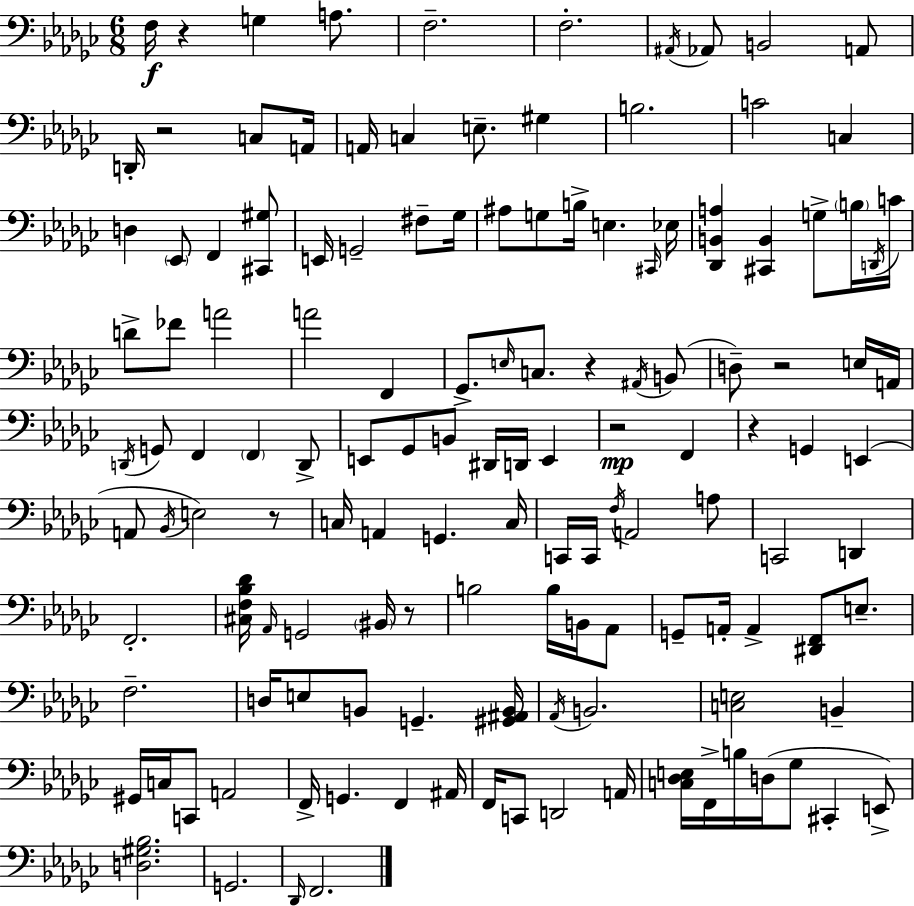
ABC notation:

X:1
T:
M:6/8
L:1/8
K:Ebm clef=bass
!f!F,/2 z2 =G,2 =A,3/2 | !tenuto!F,6 | .F,6 | {/^A,,/2} _A,, =B,,4 =A,, |
.=D,,/2 z4 =C, =A,,/2 | =A,,/2 =C,2 !tenuto!=E,3/2 ^G,2 | =B,6 | =C4 =C,2 |
=D,2 E,, F,,2 [^C,,^G,] | =E,,/2 !tenuto!=G,,4 !tenuto!^F, _G,/2 | ^A, =G, !accent!=B,/2 =E,3 {^C,,/2} _E,/2 | [D,,=B,,=A,]2 [^C,,=B,,]2 !accent!=G, =B,/2 {/=D,,/2} =C/2 |
!accent!=D _F =A4 | =A4 F,,2 | !accent!G,,3/2 {=E,/2} =C,3/2 z2 {/^A,,/2} (=B,, | !tenuto!=D,) z4 =E,/2 =A,,/2 |
{/=D,,/2} =G,, F,,2 F,,2 !accent!=D,, | =E,, G,, =B,, ^D,,/2 =D,,/2 =E,,2 | !mp!z4 F,,2 | z2 =G,,2 (=E,,2 |
=A,, {/B,,/2} =E,4) z | =C,/2 =A,,2 =G,,3 =C,/2 | =C,,/2 =C,,/2 {/F,/2} =A,,4 =A, | =C,,4 =D,,2 |
.F,,6 | [^C,F,B,D]/2 {A,,/2} =G,,4 ^B,,/2 z | =B,4 =B,/2 =B,,/2 A,, | !tenuto!=G,, .=A,,/2 !accent!=A,,2 [^D,,F,,] !tenuto!=E,3/2 |
!tenuto!F,6 | =D,/2 =E, =B,, !tenuto!=G,,3 [^G,,^A,,=B,,]/2 | {/A,,/2} =B,,6 | [=C,=E,]4 !tenuto!=B,,2 |
^G,,/2 =C,/2 =C,, =A,,4 | !accent!F,,/2 =G,,3 F,,2 ^A,,/2 | F,,/2 =C,, =D,,4 =A,,/2 | [=C,D,=E,]/2 !accent!F,,/2 =B,/2 (=D,/2 G, .^C,,2 !accent!=E,,) |
[=D,^G,B,]6 | =G,,6 | {D,,/2} F,,6 |]